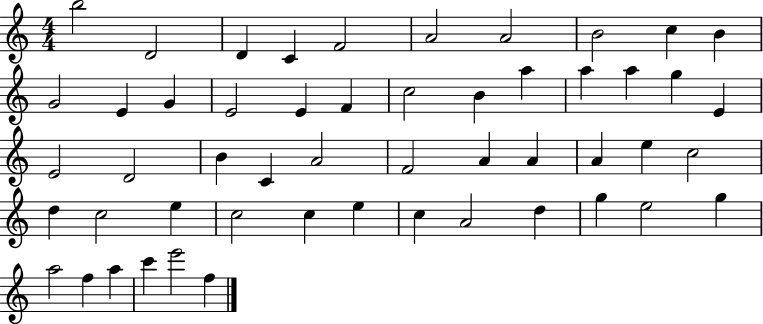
{
  \clef treble
  \numericTimeSignature
  \time 4/4
  \key c \major
  b''2 d'2 | d'4 c'4 f'2 | a'2 a'2 | b'2 c''4 b'4 | \break g'2 e'4 g'4 | e'2 e'4 f'4 | c''2 b'4 a''4 | a''4 a''4 g''4 e'4 | \break e'2 d'2 | b'4 c'4 a'2 | f'2 a'4 a'4 | a'4 e''4 c''2 | \break d''4 c''2 e''4 | c''2 c''4 e''4 | c''4 a'2 d''4 | g''4 e''2 g''4 | \break a''2 f''4 a''4 | c'''4 e'''2 f''4 | \bar "|."
}